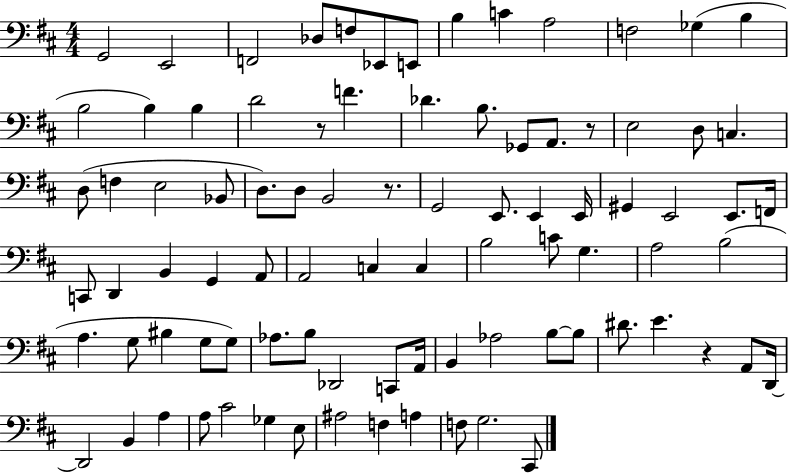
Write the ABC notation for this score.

X:1
T:
M:4/4
L:1/8
K:D clef=bass
G,,4 E,,4 | =F,,4 _D, =F, _E,, =E,, | B,2 =C2 A,4 | =F,4 (_G,2 B,2 |
B,4 B,2) B,2 | D4 z =F3 | _D3 B,3/2 _G,, A,,3/2 z | E,4 D, =C,3 |
(D, =F,2 E,4 _B,, | D,3/2) D, B,,4 z3/2 | G,,4 E,,3/2 E,,2 E,,/2 | ^G,,2 E,,4 E,,3/2 =F,,/2 |
=C,, D,,2 B,,2 G,,2 A,, | A,,4 =C,2 =C,2 | B,4 =C G,3 | A,4 (B,4 |
A,3 G, ^B,2 G, G,) | _A,3/2 B, _D,,4 =C,, =A,,/2 | B,,2 _A,4 B,- B, | ^D3/2 E3 z2 A,, =D,,/2- |
D,,4 B,,2 A,2 | A, C4 _G,2 E, | ^A,4 =F,2 =A,2 | =F, G,6 C,, |]